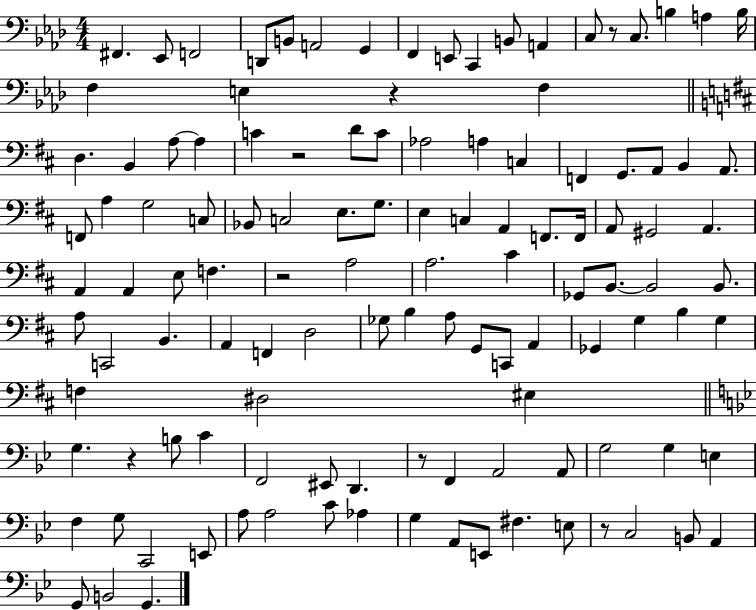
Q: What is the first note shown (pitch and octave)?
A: F#2